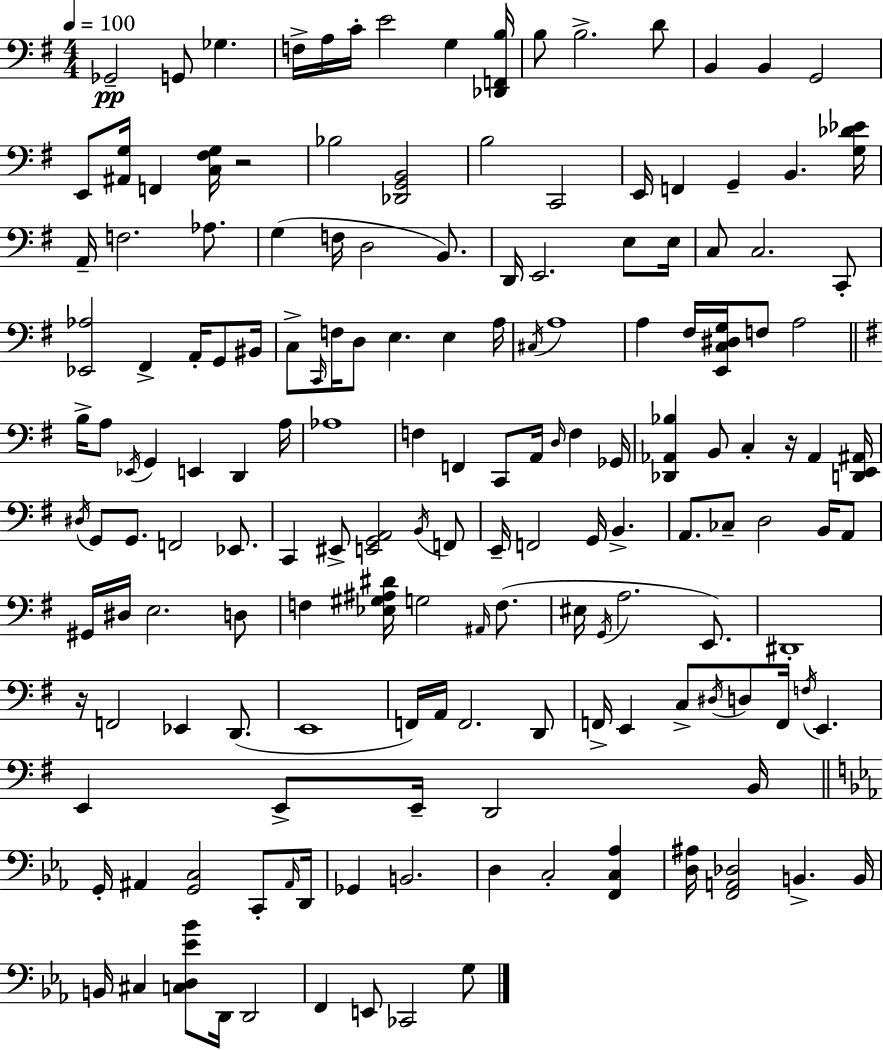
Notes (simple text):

Gb2/h G2/e Gb3/q. F3/s A3/s C4/s E4/h G3/q [Db2,F2,B3]/s B3/e B3/h. D4/e B2/q B2/q G2/h E2/e [A#2,G3]/s F2/q [C3,F#3,G3]/s R/h Bb3/h [Db2,G2,B2]/h B3/h C2/h E2/s F2/q G2/q B2/q. [G3,Db4,Eb4]/s A2/s F3/h. Ab3/e. G3/q F3/s D3/h B2/e. D2/s E2/h. E3/e E3/s C3/e C3/h. C2/e [Eb2,Ab3]/h F#2/q A2/s G2/e B#2/s C3/e {C2/s} F3/s D3/e E3/q. E3/q A3/s {C#3/s} A3/w A3/q F#3/s [E2,C3,D#3,G3]/s F3/e A3/h B3/s A3/e {Eb2/s} G2/q E2/q D2/q A3/s Ab3/w F3/q F2/q C2/e A2/s {D3/s} F3/q Gb2/s [Db2,Ab2,Bb3]/q B2/e C3/q R/s Ab2/q [D2,E2,A#2]/s {D#3/s} G2/e G2/e. F2/h Eb2/e. C2/q E#2/e [E2,G2,A2]/h {B2/s} F2/e E2/s F2/h G2/s B2/q. A2/e. Cb3/e D3/h B2/s A2/e G#2/s D#3/s E3/h. D3/e F3/q [Eb3,G#3,A#3,D#4]/s G3/h {A#2/s} F3/e. E#3/s {G2/s} A3/h. E2/e. D#2/w R/s F2/h Eb2/q D2/e. E2/w F2/s A2/s F2/h. D2/e F2/s E2/q C3/e {D#3/s} D3/e F2/s {F3/s} E2/q. E2/q E2/e E2/s D2/h B2/s G2/s A#2/q [G2,C3]/h C2/e {A#2/s} D2/s Gb2/q B2/h. D3/q C3/h [F2,C3,Ab3]/q [D3,A#3]/s [F2,A2,Db3]/h B2/q. B2/s B2/s C#3/q [C3,D3,Eb4,Bb4]/e D2/s D2/h F2/q E2/e Cb2/h G3/e